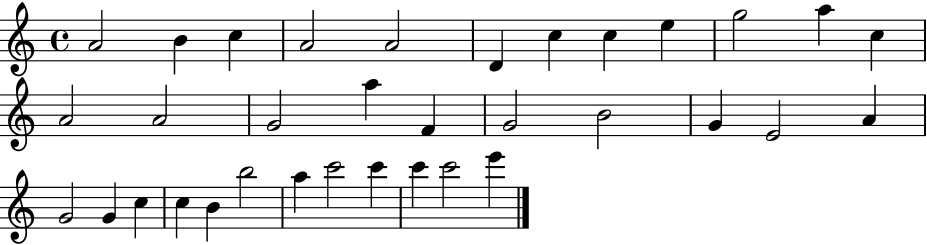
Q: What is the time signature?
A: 4/4